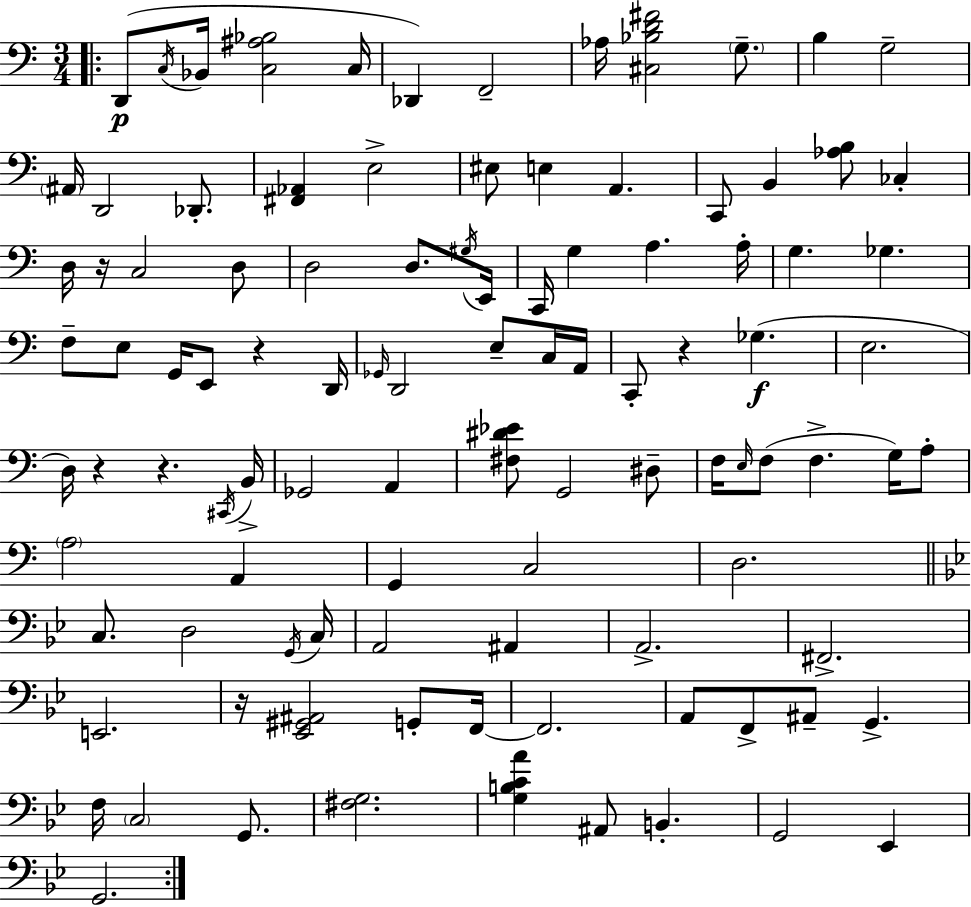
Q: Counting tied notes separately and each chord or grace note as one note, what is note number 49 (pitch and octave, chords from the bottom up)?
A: Gb3